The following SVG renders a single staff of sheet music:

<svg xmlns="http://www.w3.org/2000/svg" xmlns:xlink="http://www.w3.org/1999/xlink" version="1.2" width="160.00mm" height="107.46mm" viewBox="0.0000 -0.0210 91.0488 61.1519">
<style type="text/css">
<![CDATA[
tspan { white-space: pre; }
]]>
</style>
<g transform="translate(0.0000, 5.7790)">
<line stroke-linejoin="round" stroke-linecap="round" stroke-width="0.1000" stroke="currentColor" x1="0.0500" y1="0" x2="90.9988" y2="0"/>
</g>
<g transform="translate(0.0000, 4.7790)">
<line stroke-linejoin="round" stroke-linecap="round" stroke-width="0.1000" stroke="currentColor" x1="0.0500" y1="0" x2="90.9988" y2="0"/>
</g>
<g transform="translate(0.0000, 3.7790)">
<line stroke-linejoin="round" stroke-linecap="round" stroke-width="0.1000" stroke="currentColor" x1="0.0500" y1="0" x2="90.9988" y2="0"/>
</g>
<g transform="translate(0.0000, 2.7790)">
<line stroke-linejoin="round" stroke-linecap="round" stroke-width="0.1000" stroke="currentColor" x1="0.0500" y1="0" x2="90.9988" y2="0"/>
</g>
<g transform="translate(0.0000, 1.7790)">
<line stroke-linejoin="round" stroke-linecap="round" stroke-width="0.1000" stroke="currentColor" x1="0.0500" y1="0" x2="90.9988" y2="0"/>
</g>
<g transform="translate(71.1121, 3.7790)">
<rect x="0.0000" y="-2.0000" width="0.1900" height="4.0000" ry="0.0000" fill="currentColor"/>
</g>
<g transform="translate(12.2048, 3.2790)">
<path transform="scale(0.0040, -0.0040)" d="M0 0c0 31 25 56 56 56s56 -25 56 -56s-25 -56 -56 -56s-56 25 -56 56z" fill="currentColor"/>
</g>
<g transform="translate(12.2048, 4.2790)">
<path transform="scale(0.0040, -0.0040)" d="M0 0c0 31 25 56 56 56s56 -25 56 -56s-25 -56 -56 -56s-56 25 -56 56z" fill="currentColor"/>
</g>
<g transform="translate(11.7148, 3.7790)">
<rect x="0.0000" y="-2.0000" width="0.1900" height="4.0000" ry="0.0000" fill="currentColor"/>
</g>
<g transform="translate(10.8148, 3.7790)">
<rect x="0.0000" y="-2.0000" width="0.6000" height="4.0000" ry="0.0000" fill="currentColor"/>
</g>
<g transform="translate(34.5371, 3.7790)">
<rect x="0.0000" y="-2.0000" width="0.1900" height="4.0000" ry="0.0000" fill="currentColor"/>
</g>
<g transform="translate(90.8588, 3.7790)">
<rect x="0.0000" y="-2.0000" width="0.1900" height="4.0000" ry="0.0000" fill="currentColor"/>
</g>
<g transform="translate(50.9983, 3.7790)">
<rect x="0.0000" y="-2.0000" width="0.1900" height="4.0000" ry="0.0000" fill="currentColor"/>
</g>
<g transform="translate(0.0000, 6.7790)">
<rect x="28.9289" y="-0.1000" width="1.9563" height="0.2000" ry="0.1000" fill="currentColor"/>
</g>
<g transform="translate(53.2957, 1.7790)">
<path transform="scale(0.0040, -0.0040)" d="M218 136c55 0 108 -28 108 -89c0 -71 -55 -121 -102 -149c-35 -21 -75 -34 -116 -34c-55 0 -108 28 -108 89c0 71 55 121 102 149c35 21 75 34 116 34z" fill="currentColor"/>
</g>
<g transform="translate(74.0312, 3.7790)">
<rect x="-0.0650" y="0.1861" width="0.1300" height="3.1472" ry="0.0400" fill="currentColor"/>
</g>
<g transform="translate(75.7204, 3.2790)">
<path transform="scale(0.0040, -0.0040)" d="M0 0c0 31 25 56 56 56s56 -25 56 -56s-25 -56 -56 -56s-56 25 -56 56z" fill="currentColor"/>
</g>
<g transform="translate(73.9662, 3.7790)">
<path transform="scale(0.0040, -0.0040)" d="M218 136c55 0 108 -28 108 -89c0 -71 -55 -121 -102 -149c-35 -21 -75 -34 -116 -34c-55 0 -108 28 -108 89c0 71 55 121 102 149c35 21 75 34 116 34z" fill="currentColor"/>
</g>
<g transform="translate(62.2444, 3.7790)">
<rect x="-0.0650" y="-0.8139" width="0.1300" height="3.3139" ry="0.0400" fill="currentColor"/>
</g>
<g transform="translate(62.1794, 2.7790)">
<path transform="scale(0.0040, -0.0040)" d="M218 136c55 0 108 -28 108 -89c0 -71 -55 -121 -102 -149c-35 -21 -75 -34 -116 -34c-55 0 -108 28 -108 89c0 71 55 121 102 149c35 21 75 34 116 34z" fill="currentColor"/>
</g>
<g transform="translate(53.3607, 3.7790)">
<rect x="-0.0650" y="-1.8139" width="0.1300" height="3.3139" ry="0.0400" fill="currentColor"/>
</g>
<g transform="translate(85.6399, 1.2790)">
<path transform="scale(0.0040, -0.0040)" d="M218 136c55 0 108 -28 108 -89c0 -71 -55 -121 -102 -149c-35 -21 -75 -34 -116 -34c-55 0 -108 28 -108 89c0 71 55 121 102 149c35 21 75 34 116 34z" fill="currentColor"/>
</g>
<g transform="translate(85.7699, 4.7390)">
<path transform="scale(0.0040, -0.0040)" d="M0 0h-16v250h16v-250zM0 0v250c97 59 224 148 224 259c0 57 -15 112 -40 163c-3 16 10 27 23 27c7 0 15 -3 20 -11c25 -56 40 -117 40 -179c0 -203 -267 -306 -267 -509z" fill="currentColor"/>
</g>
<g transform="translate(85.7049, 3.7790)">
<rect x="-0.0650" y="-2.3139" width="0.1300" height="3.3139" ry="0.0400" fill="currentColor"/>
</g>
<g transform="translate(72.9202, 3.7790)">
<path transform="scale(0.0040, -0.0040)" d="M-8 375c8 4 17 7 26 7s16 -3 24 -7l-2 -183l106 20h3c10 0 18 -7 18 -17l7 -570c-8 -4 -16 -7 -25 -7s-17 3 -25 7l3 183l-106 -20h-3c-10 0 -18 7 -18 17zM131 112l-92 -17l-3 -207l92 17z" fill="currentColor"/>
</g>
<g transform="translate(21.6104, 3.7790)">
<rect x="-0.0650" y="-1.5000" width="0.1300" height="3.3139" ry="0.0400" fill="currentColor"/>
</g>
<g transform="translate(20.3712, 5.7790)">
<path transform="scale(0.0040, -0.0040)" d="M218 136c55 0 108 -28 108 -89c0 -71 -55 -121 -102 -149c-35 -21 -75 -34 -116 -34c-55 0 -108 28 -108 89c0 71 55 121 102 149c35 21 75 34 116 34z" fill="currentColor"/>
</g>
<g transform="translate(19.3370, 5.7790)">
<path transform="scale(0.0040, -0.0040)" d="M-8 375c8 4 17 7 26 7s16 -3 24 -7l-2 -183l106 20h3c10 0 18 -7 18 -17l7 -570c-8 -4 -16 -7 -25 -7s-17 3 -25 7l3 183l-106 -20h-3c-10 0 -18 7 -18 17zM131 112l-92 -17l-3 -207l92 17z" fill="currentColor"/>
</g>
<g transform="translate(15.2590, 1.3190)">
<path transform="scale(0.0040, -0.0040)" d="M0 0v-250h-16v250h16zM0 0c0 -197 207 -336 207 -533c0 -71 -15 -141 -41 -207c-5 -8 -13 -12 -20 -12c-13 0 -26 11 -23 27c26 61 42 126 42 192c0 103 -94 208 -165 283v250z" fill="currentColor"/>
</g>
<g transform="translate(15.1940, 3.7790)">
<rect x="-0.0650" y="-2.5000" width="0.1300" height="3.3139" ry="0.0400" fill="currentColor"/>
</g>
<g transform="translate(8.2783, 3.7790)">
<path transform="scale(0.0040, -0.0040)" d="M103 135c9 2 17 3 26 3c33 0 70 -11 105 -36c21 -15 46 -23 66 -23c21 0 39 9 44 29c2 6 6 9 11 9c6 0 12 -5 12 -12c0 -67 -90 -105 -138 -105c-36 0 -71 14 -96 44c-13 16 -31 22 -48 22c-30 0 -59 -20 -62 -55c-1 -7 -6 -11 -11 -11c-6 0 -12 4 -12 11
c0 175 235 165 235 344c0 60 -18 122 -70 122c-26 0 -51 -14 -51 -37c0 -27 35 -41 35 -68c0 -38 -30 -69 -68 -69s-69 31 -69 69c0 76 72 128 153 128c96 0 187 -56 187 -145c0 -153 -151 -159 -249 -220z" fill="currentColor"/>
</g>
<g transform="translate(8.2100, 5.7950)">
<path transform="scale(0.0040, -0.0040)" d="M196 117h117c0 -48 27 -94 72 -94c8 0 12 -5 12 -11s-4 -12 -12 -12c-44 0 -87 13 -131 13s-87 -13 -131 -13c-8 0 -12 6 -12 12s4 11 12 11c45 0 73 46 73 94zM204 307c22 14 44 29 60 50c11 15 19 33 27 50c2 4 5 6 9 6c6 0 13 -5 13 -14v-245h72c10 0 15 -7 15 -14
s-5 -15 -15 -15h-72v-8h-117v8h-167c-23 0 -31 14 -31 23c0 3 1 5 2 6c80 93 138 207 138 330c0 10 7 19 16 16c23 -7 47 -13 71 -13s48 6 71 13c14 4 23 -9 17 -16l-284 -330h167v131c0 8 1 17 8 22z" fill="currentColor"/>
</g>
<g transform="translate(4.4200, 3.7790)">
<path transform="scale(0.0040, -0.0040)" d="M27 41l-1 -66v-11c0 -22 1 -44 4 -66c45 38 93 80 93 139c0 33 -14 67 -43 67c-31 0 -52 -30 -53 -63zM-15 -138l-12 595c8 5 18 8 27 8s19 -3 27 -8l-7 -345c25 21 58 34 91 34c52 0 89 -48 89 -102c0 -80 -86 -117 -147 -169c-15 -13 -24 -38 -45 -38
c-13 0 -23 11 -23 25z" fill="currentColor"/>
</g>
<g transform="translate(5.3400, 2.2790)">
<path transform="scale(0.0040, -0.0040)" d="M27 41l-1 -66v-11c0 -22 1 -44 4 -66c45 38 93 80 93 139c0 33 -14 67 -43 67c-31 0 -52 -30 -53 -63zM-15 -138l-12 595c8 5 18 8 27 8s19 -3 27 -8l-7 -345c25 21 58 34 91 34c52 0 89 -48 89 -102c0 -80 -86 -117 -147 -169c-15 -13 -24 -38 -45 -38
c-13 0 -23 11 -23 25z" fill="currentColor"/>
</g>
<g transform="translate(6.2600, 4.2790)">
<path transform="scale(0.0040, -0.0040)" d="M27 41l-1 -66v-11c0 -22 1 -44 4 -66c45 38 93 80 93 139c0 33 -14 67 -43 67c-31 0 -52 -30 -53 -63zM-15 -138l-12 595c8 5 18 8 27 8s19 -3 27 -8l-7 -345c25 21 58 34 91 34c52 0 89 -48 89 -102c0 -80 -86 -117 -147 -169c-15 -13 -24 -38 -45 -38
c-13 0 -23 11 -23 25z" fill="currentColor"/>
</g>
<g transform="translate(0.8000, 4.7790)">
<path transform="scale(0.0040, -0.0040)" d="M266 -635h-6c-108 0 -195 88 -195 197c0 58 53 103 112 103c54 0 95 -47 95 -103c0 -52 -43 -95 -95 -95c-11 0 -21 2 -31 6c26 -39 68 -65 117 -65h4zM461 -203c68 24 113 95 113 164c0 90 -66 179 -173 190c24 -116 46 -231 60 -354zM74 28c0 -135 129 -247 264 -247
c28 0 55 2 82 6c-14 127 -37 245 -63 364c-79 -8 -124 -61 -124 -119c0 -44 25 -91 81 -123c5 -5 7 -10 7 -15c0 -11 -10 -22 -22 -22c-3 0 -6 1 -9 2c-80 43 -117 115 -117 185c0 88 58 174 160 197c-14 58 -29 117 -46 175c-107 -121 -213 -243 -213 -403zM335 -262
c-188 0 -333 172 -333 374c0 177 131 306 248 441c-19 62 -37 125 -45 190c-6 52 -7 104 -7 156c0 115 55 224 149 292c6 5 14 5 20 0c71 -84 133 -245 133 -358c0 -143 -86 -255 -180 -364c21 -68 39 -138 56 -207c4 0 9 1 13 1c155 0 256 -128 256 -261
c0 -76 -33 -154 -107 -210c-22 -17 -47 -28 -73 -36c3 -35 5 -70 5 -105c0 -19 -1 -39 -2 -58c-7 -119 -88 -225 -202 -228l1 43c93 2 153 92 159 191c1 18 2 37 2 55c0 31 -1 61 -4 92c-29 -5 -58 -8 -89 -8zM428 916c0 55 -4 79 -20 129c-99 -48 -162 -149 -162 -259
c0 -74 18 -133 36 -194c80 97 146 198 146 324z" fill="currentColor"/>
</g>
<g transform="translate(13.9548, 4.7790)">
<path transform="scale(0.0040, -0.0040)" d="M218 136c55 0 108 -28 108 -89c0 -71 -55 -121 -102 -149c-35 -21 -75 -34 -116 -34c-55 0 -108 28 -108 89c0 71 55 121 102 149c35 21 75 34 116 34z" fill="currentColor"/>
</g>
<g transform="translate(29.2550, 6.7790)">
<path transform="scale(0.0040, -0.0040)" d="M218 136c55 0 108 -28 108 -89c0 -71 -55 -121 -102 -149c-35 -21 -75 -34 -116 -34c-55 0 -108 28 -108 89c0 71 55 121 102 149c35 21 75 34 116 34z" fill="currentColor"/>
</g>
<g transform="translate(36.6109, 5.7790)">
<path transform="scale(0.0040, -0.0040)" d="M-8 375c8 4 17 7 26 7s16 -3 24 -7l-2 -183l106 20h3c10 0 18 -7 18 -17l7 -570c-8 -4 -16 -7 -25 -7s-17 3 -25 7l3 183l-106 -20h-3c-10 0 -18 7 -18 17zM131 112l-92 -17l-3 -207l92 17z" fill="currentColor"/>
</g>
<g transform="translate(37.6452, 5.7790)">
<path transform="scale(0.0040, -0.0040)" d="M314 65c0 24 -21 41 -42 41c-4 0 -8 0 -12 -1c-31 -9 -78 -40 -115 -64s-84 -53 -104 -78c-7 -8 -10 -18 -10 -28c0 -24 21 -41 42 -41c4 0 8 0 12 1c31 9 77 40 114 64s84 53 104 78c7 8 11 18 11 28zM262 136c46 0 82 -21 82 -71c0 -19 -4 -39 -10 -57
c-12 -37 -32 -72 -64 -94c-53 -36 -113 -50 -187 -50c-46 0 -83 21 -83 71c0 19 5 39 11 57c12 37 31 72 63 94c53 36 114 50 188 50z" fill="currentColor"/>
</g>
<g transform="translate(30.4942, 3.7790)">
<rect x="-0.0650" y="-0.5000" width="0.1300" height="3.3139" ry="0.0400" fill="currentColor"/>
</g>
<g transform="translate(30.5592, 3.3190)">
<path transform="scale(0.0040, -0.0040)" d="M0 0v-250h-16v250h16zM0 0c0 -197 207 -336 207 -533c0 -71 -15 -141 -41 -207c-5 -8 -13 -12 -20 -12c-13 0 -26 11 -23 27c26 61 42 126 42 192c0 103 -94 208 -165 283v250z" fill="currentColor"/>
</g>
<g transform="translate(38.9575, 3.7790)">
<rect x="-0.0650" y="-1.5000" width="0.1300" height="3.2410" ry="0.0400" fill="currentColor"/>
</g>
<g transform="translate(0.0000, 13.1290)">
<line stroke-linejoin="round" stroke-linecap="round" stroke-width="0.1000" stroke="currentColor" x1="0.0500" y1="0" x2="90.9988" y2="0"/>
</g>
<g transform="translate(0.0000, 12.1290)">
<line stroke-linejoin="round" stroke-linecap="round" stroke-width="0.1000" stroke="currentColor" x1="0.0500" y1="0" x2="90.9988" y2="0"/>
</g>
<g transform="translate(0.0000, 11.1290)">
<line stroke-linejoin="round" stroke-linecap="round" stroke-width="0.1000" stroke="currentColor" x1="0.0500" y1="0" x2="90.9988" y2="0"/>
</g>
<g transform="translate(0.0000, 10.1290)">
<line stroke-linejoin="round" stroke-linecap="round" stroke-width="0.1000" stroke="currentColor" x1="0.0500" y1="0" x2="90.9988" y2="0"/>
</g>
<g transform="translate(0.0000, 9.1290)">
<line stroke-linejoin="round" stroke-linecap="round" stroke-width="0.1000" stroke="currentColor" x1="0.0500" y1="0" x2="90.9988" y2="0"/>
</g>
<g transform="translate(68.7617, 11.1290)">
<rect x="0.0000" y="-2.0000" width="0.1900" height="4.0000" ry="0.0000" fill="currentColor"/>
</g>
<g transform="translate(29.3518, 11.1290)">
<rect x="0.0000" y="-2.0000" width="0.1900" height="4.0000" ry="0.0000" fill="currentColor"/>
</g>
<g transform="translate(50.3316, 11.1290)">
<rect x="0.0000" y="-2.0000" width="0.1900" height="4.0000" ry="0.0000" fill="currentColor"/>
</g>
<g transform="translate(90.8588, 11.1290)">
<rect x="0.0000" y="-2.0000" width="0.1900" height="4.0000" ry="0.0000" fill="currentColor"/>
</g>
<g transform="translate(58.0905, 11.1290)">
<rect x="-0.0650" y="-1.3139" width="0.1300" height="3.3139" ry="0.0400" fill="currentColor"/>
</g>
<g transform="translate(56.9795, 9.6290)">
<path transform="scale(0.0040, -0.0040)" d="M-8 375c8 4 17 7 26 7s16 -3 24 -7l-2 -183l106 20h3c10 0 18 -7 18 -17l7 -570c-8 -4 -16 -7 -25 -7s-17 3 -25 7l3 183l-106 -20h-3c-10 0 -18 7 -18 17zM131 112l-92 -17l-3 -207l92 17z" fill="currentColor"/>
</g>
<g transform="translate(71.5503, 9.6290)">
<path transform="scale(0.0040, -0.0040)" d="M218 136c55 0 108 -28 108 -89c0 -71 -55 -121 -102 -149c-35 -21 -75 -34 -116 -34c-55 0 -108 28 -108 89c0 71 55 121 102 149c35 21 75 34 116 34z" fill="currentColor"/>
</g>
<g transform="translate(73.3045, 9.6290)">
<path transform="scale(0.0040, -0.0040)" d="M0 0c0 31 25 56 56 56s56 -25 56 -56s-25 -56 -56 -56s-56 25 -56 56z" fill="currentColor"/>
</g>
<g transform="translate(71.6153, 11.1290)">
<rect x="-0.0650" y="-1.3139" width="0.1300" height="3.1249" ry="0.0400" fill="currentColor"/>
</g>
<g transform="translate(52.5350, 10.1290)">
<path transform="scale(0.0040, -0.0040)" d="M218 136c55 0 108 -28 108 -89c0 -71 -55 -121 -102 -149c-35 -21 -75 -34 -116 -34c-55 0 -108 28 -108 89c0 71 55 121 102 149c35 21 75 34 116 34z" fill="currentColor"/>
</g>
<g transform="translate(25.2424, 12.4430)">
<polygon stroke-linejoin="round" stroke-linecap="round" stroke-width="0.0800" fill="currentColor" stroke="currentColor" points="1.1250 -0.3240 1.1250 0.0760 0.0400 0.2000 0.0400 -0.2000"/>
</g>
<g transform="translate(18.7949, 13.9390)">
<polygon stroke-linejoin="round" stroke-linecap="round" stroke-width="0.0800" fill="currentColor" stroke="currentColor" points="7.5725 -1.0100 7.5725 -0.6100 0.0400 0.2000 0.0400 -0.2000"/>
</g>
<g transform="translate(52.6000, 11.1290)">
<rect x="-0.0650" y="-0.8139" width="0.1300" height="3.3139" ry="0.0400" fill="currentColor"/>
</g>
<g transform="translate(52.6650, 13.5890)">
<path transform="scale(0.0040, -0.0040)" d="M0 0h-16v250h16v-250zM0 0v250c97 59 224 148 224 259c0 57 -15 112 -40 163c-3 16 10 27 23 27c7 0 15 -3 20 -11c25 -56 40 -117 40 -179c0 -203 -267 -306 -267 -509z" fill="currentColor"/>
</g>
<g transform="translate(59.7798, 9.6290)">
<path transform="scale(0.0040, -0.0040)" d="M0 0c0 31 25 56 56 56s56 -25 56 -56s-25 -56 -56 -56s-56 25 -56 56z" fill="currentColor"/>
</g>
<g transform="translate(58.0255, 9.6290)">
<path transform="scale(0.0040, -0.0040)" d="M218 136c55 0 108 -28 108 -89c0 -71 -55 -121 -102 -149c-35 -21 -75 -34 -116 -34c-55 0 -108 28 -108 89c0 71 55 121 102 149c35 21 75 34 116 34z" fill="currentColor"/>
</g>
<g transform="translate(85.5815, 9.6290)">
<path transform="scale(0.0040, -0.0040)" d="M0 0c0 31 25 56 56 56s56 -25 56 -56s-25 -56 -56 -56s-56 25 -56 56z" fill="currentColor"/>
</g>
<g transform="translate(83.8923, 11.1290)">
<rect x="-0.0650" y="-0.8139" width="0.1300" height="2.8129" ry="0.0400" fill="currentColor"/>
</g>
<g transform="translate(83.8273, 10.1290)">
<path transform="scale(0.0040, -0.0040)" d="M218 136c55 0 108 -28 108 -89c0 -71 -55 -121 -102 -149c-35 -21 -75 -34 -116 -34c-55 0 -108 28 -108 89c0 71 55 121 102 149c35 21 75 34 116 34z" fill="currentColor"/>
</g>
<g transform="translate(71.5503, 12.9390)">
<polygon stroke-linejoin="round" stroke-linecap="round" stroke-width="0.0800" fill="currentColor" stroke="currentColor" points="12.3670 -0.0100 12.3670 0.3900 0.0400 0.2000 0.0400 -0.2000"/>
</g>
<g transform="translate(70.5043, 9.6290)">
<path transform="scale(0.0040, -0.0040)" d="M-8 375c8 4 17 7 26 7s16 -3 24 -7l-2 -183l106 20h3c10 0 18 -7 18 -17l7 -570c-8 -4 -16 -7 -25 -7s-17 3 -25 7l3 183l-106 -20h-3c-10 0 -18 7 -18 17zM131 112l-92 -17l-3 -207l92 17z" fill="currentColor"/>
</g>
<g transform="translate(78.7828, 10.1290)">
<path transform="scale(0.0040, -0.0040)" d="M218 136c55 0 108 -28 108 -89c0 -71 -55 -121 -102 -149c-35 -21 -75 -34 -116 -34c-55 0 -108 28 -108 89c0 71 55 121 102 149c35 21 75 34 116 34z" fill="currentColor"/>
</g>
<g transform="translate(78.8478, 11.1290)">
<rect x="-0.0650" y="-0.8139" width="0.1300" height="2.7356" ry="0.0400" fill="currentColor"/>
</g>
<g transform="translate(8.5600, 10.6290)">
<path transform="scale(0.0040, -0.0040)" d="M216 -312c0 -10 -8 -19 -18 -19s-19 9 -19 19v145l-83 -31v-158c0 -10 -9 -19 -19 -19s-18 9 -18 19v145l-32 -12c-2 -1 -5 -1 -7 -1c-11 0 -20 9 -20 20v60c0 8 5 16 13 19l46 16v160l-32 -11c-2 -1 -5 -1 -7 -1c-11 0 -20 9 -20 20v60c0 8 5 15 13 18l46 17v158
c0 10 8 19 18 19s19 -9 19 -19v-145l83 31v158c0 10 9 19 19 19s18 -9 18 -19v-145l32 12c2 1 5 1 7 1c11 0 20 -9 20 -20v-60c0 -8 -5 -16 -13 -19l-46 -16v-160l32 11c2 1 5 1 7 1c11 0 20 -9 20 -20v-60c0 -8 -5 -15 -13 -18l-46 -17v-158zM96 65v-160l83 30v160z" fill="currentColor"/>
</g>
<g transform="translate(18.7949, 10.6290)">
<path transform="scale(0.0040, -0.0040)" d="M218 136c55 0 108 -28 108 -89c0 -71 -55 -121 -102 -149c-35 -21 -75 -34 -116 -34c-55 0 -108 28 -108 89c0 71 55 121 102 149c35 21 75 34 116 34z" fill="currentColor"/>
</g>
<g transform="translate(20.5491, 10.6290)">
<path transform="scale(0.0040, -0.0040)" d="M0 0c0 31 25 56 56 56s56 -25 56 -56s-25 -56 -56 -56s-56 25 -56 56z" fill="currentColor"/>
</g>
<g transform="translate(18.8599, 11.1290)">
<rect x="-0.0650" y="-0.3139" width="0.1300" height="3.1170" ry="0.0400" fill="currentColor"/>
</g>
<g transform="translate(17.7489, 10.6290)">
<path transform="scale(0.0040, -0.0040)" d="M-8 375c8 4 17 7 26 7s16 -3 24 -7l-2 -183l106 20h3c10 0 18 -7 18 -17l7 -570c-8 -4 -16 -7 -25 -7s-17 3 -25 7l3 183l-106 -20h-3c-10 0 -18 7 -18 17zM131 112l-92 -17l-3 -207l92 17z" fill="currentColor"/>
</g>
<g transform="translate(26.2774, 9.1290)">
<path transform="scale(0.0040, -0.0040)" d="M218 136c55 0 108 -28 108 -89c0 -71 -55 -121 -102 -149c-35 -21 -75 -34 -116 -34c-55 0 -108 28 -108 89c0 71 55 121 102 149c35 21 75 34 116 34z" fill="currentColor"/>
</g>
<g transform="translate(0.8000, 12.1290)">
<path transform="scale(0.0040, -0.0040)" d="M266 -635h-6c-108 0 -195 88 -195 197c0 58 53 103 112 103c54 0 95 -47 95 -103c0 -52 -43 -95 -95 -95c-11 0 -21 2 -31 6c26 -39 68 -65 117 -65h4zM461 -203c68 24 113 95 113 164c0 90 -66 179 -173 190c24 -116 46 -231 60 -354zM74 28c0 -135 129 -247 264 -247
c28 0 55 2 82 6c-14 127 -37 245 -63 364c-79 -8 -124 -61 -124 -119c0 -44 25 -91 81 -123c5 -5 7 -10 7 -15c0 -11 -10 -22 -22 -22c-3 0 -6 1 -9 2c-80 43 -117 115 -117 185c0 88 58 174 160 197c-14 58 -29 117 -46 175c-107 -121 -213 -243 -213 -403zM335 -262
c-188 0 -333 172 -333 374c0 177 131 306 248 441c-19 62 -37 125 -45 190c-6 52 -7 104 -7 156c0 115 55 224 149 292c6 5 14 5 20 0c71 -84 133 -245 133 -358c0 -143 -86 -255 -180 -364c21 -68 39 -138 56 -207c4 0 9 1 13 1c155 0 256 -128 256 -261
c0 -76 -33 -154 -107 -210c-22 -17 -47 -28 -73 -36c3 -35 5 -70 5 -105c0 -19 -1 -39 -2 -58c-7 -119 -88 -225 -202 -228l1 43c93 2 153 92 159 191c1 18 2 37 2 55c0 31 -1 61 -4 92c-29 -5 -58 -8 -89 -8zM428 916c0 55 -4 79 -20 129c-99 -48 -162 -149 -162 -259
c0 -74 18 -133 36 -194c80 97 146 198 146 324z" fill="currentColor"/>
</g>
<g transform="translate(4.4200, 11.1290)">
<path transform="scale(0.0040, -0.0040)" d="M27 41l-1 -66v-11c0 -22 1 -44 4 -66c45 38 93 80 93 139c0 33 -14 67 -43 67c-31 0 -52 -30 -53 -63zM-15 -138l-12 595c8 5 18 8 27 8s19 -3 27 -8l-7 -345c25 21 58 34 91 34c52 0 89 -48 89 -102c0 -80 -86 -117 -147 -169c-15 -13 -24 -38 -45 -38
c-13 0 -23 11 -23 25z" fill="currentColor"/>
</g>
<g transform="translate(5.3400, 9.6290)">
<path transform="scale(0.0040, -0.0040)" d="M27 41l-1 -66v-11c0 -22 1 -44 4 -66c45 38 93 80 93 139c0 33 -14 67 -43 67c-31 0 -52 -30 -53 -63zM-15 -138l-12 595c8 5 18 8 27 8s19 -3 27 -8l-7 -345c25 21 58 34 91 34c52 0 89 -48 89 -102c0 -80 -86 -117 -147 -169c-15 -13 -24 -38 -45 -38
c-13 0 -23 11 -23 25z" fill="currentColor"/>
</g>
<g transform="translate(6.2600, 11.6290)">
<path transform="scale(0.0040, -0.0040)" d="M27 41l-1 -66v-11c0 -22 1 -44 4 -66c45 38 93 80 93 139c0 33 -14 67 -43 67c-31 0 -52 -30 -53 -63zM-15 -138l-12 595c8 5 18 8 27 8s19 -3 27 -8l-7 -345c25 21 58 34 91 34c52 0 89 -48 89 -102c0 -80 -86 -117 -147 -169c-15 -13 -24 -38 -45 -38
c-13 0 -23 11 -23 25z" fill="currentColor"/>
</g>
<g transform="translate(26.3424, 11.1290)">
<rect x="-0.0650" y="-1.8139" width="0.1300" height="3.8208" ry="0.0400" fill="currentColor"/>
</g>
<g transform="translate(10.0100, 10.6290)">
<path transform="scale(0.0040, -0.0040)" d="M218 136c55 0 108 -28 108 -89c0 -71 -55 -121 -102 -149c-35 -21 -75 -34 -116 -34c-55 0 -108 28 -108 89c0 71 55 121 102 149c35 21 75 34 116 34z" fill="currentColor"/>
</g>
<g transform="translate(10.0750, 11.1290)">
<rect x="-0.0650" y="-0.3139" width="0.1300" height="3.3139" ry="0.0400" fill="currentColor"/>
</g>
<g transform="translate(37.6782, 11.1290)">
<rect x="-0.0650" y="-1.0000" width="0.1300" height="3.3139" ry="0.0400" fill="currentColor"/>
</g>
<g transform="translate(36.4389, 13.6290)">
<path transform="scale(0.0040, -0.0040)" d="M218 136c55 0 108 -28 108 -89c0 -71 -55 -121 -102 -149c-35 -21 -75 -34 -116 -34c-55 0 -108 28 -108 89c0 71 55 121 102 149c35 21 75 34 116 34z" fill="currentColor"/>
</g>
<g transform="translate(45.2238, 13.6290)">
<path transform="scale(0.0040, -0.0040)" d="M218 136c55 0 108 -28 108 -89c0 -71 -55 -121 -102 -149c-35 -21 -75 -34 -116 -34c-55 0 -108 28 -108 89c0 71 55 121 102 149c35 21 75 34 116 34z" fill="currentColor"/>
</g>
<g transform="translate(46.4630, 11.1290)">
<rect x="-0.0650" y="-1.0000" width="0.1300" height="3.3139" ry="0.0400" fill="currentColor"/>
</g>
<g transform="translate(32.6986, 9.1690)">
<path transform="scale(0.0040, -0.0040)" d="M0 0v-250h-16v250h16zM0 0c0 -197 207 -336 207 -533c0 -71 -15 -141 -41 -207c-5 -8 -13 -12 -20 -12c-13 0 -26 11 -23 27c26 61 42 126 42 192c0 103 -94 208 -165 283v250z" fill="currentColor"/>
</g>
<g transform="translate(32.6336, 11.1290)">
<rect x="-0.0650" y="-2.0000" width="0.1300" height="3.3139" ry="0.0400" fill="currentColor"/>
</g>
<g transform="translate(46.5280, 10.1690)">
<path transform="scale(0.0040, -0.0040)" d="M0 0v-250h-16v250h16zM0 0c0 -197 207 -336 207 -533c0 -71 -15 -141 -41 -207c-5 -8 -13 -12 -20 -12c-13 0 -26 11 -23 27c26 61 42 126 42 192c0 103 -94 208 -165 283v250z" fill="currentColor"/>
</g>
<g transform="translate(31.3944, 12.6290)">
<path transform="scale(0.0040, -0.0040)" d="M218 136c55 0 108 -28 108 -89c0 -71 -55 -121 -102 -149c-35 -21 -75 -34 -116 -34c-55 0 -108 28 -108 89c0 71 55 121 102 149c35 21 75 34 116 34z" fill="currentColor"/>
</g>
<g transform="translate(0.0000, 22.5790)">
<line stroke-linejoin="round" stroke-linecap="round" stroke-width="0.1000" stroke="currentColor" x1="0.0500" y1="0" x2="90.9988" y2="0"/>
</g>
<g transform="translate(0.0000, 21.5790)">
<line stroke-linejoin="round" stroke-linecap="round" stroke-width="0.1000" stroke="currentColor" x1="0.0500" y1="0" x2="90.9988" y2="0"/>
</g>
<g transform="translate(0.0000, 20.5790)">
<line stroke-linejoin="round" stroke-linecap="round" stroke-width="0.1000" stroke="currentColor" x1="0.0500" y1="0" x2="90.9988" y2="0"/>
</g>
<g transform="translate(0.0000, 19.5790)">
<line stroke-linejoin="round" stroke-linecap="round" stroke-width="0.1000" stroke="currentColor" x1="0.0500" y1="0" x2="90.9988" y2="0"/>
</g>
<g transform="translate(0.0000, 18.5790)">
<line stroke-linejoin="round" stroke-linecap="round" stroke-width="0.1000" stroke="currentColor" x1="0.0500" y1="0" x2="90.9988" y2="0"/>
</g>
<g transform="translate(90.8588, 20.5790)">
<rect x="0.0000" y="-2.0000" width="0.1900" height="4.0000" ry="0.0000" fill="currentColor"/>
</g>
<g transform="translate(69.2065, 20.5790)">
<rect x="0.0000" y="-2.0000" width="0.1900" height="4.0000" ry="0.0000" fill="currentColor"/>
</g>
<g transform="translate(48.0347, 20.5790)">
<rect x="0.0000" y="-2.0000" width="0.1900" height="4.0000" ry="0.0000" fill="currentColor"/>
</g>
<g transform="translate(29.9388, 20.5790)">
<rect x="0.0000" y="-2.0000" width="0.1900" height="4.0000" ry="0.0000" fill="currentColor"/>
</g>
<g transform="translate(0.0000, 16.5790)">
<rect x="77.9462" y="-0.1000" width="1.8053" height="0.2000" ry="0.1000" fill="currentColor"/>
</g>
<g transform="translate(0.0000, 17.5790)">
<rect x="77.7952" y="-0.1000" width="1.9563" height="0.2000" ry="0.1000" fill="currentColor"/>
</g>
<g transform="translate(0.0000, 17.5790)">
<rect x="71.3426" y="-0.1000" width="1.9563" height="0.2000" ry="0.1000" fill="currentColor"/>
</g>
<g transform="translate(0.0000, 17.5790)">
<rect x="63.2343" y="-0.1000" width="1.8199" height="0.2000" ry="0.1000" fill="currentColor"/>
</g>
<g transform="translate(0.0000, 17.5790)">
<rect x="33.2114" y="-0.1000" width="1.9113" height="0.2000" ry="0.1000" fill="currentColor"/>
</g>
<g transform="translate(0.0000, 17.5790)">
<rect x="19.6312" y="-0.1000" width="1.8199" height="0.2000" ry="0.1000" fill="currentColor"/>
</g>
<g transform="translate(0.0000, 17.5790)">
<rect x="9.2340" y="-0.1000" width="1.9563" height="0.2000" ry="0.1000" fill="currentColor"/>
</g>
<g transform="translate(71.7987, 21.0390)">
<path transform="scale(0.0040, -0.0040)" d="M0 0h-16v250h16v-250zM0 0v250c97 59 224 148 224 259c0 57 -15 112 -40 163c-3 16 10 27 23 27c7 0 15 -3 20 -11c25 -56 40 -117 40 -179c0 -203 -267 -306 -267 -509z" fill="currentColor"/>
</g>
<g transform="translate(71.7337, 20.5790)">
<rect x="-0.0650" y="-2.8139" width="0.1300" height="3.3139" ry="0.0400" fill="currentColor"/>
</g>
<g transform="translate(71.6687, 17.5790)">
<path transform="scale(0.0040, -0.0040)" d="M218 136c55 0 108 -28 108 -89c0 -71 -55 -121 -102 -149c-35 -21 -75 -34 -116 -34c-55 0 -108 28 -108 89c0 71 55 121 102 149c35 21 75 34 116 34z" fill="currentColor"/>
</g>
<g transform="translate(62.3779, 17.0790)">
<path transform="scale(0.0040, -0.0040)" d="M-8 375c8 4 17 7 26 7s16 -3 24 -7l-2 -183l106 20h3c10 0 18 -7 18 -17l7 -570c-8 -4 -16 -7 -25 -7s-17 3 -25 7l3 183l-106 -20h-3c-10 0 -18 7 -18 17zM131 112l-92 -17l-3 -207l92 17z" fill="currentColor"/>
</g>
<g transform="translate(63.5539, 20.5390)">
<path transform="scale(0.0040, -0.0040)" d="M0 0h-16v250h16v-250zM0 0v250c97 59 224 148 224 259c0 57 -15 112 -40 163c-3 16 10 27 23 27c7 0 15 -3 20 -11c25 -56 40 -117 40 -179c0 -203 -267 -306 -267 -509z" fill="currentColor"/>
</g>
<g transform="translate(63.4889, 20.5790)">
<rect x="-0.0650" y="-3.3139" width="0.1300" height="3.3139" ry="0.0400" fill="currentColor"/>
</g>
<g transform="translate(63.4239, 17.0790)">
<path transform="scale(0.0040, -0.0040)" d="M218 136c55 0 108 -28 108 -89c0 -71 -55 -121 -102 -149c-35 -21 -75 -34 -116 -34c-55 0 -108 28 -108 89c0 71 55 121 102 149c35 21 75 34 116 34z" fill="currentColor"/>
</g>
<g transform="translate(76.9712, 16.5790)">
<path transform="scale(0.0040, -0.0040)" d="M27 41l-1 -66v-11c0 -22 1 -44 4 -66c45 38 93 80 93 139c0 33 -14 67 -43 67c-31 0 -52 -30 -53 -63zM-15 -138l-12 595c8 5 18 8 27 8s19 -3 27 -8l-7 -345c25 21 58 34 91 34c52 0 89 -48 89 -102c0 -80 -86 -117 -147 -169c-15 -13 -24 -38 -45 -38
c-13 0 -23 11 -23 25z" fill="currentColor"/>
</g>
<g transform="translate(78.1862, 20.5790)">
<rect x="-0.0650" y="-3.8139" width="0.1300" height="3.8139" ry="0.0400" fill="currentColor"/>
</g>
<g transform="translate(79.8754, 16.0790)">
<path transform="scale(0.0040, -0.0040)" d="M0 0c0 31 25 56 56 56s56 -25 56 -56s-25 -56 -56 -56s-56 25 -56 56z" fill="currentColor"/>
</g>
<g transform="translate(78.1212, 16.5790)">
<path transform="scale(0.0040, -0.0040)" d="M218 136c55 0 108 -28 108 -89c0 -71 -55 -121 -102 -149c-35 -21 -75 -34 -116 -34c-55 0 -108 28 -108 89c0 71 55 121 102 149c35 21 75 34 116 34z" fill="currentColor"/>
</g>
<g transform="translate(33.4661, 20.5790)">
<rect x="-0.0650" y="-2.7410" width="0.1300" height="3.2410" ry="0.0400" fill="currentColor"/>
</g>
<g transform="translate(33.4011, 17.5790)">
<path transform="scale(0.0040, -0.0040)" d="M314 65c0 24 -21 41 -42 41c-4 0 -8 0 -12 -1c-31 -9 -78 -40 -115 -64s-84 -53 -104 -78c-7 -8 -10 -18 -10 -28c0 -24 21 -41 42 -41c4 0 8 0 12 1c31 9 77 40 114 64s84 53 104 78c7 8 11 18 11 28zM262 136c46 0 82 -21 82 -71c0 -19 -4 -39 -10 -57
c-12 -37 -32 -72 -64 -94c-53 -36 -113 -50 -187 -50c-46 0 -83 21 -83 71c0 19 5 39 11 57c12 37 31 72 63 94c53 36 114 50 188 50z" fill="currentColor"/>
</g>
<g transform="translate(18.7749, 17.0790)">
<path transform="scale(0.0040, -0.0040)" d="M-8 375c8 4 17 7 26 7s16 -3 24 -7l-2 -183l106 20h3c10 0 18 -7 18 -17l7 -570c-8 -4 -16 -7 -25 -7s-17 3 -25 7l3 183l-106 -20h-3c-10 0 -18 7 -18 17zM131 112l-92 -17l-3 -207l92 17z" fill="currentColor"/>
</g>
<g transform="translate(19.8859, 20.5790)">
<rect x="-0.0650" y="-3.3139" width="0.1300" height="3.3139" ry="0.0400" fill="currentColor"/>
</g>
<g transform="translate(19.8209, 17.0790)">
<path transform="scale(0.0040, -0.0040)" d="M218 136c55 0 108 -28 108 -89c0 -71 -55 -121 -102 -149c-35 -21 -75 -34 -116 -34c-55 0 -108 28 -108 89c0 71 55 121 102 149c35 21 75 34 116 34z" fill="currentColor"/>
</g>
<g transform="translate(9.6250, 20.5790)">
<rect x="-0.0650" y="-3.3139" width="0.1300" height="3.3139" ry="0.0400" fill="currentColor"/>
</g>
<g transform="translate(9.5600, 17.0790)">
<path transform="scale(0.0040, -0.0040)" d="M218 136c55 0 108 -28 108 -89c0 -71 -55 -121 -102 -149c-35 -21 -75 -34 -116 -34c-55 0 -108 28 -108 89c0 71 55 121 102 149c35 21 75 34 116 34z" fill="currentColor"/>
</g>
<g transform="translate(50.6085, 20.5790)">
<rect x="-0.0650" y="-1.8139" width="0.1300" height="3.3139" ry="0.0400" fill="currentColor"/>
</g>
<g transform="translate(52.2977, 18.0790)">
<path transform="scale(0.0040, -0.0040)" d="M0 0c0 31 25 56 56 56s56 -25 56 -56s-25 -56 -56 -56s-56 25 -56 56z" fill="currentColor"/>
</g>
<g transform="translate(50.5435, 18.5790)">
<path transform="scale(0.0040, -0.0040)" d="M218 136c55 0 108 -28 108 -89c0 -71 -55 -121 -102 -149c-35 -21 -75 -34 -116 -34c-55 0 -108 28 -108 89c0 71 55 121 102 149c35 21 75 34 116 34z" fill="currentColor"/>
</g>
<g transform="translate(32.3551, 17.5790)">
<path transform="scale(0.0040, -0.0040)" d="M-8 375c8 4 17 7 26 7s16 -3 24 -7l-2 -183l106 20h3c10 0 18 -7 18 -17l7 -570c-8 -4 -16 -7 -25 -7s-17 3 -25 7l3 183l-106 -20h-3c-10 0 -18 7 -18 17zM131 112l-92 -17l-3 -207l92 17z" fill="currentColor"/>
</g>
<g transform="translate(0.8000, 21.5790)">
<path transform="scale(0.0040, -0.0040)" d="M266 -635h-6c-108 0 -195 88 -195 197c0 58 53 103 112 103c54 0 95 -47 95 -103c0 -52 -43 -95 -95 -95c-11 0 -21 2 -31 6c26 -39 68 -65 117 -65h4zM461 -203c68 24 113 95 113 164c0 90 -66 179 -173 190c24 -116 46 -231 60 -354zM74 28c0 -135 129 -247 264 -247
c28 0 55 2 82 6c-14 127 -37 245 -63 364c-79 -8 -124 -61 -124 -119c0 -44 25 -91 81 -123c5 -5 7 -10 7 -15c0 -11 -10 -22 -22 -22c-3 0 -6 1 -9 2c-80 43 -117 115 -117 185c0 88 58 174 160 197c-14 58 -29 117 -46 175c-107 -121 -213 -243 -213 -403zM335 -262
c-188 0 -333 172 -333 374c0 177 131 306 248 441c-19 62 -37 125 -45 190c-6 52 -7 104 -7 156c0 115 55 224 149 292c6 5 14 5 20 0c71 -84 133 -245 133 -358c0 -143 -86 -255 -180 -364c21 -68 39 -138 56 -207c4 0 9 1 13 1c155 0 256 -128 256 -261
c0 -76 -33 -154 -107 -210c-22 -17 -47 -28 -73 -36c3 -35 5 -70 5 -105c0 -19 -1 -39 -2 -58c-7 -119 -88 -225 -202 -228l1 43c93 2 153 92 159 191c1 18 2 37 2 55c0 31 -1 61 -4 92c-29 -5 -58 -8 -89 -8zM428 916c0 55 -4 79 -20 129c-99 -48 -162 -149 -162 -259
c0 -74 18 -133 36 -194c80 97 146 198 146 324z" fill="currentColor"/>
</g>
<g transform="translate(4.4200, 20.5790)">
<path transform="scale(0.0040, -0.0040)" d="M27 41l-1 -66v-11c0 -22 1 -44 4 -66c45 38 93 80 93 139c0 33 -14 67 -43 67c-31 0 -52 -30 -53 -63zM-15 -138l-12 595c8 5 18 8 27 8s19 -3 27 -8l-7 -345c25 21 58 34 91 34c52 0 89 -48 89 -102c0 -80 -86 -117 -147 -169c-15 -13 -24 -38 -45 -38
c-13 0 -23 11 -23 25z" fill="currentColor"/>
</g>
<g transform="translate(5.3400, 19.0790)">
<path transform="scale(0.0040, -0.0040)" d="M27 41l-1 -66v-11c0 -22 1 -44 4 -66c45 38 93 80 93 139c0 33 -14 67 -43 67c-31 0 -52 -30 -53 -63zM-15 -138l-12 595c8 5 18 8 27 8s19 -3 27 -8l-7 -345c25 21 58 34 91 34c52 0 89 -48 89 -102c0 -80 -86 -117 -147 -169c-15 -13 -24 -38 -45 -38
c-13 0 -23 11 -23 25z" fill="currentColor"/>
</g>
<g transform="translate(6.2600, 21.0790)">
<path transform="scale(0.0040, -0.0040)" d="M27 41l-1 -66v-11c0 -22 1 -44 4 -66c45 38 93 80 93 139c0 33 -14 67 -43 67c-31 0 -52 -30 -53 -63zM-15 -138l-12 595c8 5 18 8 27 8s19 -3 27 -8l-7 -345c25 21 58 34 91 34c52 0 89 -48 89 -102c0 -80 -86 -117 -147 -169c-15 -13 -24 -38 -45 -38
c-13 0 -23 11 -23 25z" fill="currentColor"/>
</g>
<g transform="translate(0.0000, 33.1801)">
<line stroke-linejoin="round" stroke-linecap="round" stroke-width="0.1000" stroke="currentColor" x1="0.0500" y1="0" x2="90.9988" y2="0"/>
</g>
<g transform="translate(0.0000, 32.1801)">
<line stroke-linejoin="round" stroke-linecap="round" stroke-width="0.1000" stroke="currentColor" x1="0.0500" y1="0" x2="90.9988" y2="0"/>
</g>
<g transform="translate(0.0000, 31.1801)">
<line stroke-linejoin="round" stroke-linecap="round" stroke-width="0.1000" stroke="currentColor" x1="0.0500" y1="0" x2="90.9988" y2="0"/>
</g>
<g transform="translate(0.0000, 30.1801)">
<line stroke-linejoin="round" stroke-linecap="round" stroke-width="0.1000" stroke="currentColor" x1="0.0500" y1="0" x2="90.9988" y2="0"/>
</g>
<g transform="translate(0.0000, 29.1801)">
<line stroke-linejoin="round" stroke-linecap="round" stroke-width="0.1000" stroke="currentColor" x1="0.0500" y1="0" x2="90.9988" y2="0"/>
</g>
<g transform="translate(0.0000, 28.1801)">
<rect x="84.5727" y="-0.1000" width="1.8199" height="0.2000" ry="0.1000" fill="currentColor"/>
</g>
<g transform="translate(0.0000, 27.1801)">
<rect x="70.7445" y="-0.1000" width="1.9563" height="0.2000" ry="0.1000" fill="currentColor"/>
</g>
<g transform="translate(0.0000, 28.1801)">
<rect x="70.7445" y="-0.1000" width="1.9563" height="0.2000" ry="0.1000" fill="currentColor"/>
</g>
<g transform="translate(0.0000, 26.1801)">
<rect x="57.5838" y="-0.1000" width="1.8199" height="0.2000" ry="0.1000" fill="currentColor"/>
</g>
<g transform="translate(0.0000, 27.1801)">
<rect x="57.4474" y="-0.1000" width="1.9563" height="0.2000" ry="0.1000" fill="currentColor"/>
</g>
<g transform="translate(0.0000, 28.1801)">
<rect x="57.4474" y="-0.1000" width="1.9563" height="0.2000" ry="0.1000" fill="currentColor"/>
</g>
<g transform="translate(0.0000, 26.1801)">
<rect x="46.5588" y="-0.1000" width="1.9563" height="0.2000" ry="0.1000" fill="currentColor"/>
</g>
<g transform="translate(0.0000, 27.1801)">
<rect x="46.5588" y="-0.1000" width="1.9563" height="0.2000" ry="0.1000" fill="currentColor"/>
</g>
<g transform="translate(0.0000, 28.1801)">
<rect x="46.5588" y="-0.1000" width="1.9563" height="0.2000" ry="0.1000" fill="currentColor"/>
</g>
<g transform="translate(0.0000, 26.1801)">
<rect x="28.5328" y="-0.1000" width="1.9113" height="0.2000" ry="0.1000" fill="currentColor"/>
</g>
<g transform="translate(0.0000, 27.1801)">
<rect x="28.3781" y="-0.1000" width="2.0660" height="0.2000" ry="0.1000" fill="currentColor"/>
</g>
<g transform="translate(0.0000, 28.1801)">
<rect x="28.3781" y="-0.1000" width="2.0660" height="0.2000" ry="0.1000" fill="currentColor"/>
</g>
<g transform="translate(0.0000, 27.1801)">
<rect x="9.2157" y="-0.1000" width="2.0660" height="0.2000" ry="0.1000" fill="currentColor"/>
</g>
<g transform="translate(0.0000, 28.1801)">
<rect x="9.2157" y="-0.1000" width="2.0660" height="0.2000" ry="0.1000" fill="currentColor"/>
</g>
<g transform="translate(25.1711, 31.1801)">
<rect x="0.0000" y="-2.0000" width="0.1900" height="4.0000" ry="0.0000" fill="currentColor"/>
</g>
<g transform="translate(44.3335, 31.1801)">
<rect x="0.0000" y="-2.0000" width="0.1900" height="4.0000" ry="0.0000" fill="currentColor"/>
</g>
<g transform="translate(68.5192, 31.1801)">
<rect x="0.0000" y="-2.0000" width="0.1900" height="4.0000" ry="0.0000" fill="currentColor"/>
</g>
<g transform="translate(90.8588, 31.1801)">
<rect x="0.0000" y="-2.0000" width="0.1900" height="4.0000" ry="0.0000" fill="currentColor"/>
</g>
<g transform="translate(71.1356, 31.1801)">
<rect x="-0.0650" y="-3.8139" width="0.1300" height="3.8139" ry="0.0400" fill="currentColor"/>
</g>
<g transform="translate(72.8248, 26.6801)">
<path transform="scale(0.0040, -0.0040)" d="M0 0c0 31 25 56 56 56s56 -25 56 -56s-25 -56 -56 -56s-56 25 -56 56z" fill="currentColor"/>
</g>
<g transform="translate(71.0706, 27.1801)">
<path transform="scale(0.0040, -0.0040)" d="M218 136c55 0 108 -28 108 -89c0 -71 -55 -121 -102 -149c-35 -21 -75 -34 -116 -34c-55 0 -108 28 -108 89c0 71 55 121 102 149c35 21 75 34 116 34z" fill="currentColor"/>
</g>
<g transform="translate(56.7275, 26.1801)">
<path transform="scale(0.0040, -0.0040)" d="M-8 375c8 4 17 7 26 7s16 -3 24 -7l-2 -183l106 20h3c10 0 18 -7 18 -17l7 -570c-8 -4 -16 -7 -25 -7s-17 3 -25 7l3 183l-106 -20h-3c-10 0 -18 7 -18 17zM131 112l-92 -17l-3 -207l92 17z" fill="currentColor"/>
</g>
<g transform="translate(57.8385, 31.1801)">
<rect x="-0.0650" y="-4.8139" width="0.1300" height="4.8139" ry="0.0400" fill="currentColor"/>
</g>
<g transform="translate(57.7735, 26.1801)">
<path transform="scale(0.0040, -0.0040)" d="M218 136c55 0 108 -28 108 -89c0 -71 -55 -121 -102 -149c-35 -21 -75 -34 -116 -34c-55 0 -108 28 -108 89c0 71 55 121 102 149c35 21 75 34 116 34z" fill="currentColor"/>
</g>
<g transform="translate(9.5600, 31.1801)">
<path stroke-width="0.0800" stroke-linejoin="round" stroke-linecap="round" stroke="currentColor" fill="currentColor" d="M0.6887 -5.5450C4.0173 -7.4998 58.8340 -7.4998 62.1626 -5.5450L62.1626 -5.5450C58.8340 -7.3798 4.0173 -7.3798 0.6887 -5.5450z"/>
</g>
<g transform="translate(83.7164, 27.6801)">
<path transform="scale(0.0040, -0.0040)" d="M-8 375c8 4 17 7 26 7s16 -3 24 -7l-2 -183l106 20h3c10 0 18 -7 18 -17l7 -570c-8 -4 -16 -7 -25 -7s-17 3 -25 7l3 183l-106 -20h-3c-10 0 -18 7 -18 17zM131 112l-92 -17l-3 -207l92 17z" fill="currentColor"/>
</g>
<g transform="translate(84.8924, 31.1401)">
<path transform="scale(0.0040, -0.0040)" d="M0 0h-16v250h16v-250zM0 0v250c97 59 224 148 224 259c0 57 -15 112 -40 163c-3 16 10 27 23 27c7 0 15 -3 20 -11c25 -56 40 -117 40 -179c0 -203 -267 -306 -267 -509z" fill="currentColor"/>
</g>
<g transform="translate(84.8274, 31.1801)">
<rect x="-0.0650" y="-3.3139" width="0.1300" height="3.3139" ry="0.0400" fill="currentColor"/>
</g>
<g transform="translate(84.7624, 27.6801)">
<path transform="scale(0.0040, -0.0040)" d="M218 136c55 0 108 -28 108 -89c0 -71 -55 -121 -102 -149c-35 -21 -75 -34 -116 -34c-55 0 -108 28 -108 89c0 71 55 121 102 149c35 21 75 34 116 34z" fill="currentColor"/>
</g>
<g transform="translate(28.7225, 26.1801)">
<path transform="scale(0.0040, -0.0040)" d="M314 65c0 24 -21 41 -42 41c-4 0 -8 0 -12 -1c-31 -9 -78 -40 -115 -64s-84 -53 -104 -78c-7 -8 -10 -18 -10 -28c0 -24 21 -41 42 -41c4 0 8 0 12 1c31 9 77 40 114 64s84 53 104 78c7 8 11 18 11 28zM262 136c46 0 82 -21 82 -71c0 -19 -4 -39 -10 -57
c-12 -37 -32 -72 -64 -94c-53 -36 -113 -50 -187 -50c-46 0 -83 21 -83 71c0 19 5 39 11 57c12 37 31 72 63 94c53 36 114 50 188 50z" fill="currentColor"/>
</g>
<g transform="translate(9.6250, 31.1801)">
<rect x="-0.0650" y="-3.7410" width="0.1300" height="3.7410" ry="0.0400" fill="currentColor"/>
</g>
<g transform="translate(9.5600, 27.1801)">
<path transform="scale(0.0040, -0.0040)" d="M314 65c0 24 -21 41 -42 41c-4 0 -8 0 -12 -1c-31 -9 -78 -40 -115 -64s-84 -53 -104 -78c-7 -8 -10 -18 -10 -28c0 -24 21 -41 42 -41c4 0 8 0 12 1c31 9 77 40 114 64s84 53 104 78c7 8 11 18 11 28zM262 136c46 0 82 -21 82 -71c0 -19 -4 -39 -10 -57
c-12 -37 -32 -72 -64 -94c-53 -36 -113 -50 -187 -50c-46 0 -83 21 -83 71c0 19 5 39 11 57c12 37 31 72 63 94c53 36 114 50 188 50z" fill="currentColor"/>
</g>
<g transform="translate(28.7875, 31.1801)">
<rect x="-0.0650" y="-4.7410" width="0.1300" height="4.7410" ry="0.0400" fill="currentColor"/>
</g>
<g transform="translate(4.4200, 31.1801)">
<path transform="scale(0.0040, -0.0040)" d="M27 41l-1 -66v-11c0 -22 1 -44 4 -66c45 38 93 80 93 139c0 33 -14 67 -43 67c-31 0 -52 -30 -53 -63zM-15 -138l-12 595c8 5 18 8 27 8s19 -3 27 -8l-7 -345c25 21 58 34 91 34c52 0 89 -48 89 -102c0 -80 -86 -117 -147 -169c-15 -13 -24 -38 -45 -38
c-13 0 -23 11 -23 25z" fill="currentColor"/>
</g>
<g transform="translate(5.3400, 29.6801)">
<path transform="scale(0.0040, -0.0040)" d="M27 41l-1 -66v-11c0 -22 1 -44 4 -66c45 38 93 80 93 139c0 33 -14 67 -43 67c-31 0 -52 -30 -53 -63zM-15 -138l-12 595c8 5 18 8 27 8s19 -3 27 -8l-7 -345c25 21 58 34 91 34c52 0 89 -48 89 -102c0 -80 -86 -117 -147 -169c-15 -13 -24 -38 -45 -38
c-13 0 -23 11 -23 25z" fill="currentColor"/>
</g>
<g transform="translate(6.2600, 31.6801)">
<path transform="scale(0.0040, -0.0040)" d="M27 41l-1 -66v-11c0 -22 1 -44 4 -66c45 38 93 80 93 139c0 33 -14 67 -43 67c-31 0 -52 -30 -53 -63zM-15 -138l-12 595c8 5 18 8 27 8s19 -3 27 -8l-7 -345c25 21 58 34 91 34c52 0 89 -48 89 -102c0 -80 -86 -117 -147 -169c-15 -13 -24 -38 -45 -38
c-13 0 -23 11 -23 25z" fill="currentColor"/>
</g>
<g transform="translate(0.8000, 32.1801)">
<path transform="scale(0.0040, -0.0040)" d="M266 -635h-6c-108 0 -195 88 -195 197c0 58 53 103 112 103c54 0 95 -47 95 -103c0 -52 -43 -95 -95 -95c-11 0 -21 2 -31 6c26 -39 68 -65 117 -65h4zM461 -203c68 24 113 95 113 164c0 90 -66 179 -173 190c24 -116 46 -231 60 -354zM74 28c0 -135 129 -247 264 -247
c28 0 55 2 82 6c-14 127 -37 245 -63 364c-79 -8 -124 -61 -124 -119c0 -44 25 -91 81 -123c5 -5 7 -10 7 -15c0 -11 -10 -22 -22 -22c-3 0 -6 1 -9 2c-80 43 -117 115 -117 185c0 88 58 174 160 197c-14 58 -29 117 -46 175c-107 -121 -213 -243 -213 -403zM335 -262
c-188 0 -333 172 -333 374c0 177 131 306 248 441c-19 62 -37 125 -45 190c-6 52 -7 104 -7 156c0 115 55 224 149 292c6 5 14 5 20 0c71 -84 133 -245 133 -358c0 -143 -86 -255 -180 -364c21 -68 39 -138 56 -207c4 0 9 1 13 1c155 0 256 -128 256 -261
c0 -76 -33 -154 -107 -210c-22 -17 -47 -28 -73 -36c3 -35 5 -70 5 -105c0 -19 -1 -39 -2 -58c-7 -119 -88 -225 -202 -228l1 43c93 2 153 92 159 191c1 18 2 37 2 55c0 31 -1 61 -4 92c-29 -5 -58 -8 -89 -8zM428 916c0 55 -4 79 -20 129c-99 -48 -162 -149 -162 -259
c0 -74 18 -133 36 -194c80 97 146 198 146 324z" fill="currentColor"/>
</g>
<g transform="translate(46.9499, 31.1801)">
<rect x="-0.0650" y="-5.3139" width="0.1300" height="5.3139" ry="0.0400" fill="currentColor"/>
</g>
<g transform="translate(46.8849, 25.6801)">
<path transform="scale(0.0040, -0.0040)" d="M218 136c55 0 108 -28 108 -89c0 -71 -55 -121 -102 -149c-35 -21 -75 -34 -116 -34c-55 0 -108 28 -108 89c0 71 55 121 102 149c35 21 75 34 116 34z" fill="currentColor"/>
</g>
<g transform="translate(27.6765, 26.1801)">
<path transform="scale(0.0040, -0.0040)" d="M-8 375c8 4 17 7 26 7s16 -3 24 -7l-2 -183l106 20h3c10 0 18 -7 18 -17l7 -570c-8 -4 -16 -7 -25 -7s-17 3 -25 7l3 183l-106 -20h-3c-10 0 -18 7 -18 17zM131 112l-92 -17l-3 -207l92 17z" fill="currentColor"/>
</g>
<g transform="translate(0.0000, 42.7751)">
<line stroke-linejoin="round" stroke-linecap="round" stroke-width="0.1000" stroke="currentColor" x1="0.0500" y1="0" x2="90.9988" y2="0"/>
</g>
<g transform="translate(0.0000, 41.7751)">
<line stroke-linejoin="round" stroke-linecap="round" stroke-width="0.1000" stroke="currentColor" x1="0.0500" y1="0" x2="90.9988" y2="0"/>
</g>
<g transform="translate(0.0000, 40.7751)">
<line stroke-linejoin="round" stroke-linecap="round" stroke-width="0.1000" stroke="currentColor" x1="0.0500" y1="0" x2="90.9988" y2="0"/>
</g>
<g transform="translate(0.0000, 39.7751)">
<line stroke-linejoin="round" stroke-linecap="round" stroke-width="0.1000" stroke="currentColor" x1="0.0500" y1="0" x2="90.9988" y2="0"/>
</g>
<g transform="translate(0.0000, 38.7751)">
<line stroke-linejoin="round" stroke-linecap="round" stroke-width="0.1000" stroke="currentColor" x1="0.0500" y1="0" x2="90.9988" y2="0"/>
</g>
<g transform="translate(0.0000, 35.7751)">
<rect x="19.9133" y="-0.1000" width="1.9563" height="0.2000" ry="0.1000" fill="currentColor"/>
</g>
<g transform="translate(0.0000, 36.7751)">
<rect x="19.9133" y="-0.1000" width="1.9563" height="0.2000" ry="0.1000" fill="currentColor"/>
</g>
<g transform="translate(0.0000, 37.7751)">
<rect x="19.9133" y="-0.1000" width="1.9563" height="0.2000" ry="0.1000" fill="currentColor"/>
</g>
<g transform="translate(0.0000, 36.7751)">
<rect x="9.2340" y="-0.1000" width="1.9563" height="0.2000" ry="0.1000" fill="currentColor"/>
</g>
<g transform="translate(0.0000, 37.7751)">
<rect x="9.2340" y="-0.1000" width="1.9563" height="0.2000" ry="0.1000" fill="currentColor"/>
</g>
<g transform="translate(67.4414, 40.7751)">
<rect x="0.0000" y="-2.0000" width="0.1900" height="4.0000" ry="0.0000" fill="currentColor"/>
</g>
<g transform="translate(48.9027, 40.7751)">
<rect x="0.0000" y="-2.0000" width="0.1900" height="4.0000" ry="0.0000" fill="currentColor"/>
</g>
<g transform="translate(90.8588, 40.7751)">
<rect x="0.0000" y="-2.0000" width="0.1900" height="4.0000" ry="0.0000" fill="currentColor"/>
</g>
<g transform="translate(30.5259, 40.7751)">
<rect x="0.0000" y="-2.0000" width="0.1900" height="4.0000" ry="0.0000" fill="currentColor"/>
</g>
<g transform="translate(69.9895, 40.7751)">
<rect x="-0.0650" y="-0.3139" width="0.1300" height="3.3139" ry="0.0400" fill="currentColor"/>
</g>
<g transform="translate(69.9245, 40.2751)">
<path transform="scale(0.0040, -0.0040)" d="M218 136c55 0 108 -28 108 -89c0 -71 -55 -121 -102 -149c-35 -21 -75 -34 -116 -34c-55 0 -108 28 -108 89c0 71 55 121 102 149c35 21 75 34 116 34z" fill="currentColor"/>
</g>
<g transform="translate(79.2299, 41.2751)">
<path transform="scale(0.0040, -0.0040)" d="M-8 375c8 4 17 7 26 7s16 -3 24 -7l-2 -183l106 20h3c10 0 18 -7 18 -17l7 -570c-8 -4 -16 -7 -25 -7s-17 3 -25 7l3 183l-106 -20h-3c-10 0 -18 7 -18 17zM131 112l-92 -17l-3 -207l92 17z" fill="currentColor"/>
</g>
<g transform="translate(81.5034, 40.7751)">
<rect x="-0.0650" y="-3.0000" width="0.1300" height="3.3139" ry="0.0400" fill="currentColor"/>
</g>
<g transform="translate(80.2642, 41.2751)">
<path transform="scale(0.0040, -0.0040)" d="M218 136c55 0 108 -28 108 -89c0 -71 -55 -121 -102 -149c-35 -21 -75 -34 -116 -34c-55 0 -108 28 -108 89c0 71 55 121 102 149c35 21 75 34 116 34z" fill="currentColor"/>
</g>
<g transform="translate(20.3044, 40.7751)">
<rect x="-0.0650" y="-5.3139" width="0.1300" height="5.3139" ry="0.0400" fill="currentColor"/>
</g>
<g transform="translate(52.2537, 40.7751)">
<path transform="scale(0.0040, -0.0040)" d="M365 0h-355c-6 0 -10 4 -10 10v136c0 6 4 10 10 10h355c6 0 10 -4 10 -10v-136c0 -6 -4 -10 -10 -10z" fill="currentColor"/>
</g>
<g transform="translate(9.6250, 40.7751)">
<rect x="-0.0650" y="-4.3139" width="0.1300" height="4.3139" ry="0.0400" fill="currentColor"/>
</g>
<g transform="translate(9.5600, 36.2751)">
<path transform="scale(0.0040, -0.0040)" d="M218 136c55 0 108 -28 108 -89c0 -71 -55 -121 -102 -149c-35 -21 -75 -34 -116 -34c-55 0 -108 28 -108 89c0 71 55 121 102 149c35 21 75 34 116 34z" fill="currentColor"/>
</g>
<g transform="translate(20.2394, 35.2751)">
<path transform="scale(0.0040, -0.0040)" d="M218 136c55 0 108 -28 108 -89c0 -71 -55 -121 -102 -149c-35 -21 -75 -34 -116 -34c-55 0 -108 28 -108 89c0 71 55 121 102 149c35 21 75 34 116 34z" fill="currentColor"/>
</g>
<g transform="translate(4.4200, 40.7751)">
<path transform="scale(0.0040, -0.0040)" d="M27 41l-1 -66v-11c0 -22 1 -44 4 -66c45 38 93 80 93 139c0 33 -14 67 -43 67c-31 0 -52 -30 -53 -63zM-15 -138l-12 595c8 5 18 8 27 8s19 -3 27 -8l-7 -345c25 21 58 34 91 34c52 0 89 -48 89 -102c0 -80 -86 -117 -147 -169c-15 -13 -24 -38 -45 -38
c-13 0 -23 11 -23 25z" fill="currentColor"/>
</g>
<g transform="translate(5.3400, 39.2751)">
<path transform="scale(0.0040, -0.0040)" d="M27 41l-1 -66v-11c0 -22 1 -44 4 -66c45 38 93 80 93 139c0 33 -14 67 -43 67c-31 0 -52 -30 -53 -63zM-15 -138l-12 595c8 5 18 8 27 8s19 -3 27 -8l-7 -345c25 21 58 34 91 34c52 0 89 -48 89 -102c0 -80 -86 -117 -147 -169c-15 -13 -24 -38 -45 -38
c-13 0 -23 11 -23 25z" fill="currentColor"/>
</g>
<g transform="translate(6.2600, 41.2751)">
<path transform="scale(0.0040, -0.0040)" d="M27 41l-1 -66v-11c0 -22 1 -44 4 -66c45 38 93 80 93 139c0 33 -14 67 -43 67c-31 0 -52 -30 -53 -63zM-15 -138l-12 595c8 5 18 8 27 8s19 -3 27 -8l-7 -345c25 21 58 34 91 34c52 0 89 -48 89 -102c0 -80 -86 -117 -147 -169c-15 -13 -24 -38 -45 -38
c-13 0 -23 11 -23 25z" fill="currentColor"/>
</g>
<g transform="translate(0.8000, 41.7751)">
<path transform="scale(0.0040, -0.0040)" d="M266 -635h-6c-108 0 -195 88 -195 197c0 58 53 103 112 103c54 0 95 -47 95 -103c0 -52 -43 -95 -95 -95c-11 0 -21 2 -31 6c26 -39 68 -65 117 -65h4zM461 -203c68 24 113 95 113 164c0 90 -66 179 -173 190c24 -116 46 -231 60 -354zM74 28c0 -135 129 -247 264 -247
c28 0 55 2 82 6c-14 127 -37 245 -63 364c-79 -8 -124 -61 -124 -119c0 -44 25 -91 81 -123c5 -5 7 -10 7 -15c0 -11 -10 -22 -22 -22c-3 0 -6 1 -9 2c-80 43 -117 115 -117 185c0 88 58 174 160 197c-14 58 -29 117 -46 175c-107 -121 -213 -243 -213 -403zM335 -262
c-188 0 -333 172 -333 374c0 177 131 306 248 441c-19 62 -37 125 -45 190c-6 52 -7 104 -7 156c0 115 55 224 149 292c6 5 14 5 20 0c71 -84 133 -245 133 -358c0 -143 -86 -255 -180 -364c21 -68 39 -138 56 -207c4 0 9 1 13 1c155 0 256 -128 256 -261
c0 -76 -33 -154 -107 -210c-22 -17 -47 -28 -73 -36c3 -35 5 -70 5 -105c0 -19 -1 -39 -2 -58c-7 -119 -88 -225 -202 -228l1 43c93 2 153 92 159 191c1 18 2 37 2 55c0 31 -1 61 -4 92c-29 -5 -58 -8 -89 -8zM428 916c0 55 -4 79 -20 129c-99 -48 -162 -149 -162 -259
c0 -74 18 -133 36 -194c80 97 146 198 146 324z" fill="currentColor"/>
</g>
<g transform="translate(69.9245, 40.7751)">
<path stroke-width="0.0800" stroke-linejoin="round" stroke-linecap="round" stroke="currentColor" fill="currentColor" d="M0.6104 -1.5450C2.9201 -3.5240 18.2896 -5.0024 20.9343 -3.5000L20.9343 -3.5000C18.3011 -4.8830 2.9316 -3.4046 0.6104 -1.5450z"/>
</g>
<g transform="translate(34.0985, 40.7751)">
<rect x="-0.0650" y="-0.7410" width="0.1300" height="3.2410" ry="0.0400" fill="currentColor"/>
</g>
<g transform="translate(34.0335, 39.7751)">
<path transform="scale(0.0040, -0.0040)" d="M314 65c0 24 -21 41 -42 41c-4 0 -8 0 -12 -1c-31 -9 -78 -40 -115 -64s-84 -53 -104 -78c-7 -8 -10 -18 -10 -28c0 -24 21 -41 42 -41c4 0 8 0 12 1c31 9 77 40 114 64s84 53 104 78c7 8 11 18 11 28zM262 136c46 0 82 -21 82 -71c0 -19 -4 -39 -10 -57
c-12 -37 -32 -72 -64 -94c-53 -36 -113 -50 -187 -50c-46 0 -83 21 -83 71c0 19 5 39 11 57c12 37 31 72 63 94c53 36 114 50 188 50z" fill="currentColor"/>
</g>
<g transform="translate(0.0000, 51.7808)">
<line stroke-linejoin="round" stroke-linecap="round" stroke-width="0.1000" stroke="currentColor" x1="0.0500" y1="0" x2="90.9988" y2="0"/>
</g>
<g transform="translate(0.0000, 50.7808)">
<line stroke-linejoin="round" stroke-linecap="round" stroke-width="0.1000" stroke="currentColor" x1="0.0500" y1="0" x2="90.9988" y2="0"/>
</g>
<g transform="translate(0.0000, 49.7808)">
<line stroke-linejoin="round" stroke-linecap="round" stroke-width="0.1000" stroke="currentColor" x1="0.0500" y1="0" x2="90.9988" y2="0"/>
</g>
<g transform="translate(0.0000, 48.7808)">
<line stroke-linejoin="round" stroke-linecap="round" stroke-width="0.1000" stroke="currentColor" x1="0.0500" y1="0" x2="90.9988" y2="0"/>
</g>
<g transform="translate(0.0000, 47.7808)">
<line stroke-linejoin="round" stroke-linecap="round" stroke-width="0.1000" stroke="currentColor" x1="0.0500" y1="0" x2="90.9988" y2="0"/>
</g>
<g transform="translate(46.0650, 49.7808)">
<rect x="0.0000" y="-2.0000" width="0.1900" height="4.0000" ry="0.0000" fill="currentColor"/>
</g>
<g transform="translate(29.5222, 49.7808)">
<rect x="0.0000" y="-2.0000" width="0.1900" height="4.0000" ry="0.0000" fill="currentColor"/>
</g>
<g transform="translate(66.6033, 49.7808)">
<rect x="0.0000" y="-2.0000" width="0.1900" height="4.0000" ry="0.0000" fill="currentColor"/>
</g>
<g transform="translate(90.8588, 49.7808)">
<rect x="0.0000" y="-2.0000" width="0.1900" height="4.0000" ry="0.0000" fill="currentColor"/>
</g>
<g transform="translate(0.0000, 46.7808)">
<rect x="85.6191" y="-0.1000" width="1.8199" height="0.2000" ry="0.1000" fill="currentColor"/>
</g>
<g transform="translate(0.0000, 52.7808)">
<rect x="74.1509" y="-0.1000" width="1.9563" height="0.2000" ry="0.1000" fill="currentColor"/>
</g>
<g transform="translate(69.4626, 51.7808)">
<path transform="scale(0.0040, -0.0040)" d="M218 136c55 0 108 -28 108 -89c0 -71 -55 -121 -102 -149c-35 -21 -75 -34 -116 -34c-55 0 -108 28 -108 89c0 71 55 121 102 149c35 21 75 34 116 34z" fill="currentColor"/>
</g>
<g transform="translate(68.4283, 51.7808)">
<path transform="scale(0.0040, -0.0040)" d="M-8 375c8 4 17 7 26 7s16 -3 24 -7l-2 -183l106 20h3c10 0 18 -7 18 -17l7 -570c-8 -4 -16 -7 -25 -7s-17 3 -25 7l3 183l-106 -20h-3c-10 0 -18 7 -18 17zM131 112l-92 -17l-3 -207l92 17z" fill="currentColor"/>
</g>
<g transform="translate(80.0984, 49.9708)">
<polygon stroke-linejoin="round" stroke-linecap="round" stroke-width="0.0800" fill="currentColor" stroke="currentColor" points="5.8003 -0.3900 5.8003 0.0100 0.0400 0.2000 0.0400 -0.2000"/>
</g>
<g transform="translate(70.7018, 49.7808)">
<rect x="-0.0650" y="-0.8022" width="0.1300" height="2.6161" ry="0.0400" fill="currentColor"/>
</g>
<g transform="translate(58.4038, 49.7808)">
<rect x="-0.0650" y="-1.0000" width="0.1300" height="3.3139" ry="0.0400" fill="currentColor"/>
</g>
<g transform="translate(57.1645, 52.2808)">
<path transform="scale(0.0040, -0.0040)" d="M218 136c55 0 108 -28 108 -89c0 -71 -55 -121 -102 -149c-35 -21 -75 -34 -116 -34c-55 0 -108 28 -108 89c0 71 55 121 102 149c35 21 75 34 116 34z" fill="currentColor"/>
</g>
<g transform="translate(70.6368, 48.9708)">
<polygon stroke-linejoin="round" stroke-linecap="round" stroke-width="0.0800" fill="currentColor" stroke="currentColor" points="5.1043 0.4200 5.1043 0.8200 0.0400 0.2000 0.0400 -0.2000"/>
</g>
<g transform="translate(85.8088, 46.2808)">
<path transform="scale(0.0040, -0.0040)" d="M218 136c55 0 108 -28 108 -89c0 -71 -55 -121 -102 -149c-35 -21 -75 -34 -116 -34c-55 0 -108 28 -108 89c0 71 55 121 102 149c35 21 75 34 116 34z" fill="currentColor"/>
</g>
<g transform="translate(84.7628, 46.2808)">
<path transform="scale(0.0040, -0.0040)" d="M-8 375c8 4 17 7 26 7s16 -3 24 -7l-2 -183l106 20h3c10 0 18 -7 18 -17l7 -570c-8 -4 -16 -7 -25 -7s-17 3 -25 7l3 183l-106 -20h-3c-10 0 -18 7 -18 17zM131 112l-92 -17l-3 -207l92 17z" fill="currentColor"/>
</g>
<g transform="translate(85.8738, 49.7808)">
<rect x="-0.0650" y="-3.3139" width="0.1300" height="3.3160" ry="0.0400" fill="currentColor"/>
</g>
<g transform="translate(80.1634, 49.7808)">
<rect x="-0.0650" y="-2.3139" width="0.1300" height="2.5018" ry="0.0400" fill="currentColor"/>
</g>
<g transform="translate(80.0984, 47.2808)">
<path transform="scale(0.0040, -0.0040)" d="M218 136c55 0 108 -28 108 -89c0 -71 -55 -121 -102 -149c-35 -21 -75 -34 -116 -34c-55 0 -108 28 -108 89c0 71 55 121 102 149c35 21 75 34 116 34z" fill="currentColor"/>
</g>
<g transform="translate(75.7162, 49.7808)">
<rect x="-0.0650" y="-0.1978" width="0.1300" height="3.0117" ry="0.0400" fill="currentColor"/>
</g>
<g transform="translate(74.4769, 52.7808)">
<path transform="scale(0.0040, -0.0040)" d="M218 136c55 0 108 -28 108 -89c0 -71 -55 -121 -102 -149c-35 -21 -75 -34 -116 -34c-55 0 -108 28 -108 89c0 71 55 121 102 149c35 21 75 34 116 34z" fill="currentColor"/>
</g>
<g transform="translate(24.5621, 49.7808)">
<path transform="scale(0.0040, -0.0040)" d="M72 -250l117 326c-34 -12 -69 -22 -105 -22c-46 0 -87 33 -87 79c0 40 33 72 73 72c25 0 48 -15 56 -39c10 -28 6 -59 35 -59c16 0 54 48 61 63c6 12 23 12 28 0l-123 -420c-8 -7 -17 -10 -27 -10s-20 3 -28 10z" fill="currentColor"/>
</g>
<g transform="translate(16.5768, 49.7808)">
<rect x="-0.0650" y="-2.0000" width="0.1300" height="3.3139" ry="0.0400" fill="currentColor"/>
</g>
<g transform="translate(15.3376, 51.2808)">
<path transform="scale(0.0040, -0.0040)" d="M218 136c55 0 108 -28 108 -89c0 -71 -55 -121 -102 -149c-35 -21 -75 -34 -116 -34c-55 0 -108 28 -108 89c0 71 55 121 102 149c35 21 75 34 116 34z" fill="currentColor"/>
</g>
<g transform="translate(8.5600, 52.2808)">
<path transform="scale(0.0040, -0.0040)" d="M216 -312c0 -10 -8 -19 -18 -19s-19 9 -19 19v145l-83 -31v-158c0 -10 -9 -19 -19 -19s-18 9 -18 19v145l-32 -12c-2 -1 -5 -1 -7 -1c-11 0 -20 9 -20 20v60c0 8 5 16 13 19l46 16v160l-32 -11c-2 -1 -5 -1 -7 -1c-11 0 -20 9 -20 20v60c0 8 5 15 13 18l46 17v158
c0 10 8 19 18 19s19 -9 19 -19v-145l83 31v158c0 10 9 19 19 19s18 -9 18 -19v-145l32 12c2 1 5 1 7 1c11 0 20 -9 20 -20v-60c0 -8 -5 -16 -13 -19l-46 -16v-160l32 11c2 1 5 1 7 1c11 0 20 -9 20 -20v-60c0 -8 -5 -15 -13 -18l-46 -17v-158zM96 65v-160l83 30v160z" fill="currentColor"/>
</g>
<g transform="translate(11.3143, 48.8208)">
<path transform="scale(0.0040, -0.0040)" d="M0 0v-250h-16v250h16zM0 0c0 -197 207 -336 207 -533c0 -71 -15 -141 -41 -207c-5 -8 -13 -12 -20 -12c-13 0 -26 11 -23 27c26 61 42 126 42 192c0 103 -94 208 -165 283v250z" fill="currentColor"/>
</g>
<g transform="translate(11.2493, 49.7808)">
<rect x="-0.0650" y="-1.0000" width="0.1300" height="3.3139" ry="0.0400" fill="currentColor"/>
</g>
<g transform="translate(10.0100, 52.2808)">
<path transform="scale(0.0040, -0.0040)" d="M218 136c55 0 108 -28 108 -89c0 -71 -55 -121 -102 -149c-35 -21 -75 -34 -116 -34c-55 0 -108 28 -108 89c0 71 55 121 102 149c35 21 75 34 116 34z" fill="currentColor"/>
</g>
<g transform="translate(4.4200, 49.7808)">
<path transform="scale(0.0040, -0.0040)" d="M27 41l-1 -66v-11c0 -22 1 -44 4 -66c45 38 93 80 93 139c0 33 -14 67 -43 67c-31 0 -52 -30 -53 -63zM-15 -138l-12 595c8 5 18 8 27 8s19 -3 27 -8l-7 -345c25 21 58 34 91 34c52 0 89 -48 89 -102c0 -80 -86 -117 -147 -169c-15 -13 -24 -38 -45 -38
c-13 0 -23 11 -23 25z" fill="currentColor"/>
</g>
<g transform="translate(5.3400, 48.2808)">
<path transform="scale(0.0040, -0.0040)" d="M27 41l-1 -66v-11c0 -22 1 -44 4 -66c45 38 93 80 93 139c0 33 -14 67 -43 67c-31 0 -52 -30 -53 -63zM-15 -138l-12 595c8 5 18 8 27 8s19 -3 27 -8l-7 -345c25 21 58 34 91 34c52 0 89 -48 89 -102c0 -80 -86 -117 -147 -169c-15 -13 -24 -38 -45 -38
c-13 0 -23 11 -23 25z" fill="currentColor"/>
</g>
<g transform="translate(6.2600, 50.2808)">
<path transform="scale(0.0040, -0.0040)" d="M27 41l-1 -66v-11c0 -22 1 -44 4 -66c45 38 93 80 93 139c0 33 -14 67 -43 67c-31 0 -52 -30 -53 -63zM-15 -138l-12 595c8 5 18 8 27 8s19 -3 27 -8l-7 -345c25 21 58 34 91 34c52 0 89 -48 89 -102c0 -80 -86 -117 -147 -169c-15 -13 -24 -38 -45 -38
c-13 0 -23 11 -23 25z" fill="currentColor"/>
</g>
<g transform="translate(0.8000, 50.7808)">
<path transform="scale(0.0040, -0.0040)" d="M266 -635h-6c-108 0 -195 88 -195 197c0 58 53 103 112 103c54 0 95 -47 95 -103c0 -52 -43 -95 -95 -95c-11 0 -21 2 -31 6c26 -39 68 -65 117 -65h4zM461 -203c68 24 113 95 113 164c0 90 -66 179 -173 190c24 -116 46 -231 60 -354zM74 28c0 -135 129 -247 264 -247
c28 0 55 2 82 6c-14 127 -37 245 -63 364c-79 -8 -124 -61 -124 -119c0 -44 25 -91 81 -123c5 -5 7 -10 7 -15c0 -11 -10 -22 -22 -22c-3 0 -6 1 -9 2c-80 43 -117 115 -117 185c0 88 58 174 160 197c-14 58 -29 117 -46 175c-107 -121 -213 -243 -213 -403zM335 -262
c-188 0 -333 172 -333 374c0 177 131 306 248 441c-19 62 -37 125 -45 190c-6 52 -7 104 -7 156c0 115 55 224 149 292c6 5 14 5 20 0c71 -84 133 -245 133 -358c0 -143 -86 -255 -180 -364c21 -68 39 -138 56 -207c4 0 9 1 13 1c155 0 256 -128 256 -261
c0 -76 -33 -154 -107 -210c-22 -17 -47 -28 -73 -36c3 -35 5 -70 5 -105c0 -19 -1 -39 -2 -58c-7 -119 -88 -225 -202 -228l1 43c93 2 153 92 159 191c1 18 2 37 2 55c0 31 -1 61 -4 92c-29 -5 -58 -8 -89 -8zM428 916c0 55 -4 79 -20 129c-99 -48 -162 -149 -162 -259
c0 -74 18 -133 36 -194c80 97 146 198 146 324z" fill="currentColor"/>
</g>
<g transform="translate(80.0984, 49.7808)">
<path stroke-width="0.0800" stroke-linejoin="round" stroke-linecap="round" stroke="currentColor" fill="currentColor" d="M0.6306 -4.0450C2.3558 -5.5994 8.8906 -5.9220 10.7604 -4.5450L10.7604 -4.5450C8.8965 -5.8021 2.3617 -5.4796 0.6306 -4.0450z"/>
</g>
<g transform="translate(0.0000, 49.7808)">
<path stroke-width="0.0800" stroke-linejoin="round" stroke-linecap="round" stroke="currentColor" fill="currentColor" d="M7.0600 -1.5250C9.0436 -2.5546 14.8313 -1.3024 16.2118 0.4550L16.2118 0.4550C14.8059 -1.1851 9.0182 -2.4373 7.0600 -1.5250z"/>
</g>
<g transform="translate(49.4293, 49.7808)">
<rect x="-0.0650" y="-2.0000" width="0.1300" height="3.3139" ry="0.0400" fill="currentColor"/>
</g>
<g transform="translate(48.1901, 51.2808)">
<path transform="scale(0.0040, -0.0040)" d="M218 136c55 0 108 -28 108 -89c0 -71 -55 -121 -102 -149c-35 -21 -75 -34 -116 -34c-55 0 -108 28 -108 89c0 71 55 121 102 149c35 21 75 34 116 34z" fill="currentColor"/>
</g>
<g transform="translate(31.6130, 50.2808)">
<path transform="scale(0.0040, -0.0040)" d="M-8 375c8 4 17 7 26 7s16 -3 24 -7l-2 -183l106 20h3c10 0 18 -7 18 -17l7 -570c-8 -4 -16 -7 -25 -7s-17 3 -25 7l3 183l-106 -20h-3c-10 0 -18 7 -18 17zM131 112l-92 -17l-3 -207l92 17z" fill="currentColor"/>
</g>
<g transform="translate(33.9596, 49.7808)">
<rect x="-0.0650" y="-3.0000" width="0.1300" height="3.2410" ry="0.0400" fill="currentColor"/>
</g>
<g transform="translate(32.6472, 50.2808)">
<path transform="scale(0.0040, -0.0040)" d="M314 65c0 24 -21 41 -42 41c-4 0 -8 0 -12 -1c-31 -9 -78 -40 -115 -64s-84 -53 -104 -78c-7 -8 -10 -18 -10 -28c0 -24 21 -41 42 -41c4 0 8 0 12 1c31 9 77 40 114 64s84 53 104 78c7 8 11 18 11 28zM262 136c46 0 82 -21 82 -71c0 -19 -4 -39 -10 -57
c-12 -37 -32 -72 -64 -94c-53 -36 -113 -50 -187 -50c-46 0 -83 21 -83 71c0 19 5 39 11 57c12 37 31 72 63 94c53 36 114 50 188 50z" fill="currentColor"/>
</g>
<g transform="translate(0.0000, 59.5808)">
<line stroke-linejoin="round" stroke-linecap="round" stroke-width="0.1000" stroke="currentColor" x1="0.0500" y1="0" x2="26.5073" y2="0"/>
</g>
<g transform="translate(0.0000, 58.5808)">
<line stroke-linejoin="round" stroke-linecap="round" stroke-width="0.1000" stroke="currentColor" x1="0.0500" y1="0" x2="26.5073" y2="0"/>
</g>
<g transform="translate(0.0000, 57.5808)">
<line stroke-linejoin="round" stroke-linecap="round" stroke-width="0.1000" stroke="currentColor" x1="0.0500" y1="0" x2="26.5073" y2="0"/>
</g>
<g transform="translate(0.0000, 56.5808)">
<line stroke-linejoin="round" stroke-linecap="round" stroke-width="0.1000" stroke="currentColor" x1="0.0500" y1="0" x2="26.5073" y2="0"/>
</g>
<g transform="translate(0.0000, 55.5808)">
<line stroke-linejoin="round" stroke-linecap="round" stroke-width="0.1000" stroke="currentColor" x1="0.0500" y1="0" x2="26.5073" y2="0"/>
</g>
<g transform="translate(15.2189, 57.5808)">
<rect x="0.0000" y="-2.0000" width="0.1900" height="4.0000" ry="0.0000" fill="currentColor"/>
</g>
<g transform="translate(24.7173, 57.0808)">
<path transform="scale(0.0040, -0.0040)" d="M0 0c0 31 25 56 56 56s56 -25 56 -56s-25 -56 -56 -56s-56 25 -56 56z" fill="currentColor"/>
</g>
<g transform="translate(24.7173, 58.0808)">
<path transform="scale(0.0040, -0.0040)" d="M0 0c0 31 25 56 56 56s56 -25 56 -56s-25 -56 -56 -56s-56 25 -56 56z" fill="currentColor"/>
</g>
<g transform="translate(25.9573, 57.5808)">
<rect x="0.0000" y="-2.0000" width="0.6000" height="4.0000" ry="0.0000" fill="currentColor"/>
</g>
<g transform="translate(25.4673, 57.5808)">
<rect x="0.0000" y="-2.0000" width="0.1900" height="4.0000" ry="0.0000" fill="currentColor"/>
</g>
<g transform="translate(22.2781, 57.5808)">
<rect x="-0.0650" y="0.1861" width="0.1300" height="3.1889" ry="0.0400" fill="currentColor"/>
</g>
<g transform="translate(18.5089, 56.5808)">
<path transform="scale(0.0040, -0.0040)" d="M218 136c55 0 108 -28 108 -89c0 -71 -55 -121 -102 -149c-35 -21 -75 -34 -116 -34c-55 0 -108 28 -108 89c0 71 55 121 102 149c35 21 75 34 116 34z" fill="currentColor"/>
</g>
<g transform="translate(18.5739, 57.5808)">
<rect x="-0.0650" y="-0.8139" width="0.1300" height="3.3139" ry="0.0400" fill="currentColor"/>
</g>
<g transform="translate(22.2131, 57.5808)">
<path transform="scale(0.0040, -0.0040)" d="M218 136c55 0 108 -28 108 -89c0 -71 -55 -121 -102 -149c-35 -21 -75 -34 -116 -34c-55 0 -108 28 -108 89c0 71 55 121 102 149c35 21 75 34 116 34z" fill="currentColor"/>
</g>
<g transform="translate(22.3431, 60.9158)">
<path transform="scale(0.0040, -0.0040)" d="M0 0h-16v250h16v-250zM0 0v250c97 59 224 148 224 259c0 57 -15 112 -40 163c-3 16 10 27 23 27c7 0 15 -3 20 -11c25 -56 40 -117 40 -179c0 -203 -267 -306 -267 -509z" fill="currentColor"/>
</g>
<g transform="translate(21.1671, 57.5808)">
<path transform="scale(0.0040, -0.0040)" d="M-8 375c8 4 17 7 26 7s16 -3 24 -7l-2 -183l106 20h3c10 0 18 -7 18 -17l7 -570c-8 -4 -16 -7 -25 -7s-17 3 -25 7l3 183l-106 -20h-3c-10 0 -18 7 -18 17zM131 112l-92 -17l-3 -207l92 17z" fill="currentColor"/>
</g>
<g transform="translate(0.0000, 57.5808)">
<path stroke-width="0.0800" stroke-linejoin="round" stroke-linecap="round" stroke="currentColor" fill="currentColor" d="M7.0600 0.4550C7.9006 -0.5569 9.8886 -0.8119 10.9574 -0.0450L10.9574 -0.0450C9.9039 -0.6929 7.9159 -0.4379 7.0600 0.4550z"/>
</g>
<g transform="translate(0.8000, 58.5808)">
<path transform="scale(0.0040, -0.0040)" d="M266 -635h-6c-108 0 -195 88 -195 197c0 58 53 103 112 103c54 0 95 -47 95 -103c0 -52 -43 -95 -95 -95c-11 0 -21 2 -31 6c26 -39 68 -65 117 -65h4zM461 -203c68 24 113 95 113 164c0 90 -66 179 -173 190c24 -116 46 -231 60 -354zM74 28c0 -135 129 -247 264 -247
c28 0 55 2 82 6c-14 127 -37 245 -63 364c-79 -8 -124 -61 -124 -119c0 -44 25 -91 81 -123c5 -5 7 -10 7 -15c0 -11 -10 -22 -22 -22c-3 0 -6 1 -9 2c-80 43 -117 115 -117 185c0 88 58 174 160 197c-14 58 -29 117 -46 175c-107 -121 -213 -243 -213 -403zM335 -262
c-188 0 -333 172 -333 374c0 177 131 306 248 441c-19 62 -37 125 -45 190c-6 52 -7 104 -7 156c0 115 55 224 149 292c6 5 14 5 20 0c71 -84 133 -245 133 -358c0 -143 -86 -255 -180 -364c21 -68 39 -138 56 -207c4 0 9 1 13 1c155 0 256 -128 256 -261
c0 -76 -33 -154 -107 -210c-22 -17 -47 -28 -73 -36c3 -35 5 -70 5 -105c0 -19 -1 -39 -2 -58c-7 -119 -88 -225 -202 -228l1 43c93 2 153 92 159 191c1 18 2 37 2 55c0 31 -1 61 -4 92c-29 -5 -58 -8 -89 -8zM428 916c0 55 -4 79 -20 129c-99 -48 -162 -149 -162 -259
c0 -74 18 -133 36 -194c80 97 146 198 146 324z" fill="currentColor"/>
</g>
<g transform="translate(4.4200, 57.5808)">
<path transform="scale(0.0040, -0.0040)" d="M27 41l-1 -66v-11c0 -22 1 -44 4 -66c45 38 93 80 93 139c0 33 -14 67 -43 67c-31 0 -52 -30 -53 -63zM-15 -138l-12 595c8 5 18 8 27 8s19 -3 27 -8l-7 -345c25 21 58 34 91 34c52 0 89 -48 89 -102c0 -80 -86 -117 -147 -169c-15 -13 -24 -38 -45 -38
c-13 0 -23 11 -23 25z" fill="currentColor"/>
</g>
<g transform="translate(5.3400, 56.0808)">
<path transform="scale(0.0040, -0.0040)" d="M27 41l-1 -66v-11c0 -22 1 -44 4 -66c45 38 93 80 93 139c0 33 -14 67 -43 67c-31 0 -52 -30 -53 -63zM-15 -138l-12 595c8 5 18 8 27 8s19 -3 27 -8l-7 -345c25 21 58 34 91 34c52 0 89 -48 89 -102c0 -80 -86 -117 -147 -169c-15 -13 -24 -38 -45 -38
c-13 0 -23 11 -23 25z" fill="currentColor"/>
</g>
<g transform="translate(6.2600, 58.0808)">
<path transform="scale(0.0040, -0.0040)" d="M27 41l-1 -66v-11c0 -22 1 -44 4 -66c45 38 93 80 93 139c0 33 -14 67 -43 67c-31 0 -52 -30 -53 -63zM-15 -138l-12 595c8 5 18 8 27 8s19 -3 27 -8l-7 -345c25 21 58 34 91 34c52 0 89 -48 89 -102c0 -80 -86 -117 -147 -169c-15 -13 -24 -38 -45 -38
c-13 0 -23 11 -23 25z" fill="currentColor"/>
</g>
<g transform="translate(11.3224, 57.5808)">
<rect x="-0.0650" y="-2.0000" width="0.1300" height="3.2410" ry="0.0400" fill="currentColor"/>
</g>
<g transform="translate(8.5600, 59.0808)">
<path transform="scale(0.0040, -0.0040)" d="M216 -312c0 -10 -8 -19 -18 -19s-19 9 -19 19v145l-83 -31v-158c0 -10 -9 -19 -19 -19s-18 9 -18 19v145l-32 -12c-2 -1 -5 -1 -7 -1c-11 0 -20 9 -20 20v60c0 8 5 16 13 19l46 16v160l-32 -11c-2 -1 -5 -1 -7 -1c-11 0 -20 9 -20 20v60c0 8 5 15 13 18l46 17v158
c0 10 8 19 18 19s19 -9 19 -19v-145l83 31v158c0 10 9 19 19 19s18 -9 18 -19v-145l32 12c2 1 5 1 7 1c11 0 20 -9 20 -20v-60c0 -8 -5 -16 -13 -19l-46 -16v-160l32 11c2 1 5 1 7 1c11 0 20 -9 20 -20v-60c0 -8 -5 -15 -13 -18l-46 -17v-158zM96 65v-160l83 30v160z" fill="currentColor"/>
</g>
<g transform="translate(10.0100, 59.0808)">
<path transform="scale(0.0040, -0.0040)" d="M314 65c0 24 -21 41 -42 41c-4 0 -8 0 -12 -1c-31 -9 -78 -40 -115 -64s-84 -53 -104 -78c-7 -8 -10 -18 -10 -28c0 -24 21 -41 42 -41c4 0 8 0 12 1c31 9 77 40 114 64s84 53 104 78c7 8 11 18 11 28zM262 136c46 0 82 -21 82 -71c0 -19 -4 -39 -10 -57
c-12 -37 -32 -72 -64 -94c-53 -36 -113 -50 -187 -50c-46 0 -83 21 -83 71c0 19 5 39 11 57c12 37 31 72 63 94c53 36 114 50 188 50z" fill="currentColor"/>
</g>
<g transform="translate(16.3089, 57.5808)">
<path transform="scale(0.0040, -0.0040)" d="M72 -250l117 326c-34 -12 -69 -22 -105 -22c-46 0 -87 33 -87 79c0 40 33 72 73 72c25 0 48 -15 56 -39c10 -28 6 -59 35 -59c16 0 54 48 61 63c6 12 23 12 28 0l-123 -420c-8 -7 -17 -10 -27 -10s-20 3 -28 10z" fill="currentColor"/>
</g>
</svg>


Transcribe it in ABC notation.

X:1
T:
M:2/4
L:1/8
K:Eb
|: G =E2 C | =E4 | f2 d2 | =B3 g |
^c2 =c3/2 f/2 | F D2 D | d =e3 | =e3/2 d d3/2 |
b2 =b2 | =a4 | f3 =b | a _c'3 |
(c'4 | =e'4 | f'2 =e'2 | c'3) =b |
d'2 f'2 | d4 | z4 | (c2 =A2 |
^D F2) z | =A4 | F2 D2 | =E C (g =b |
^F4) | z d2 =B :|